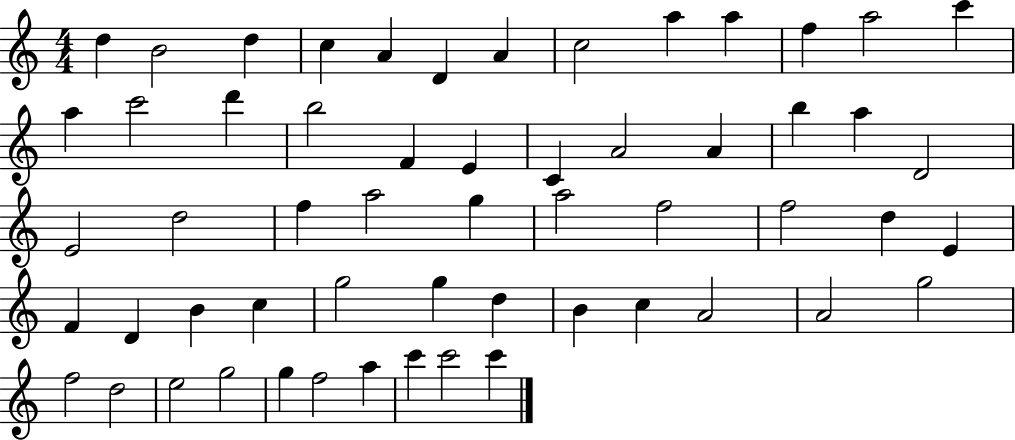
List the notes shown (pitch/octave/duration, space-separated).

D5/q B4/h D5/q C5/q A4/q D4/q A4/q C5/h A5/q A5/q F5/q A5/h C6/q A5/q C6/h D6/q B5/h F4/q E4/q C4/q A4/h A4/q B5/q A5/q D4/h E4/h D5/h F5/q A5/h G5/q A5/h F5/h F5/h D5/q E4/q F4/q D4/q B4/q C5/q G5/h G5/q D5/q B4/q C5/q A4/h A4/h G5/h F5/h D5/h E5/h G5/h G5/q F5/h A5/q C6/q C6/h C6/q